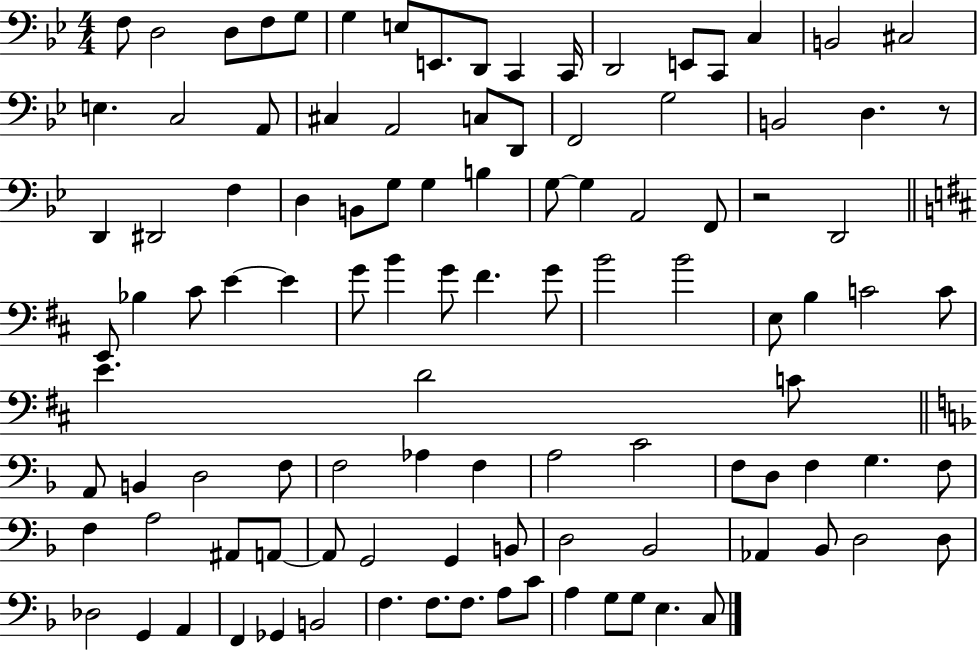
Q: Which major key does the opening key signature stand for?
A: Bb major